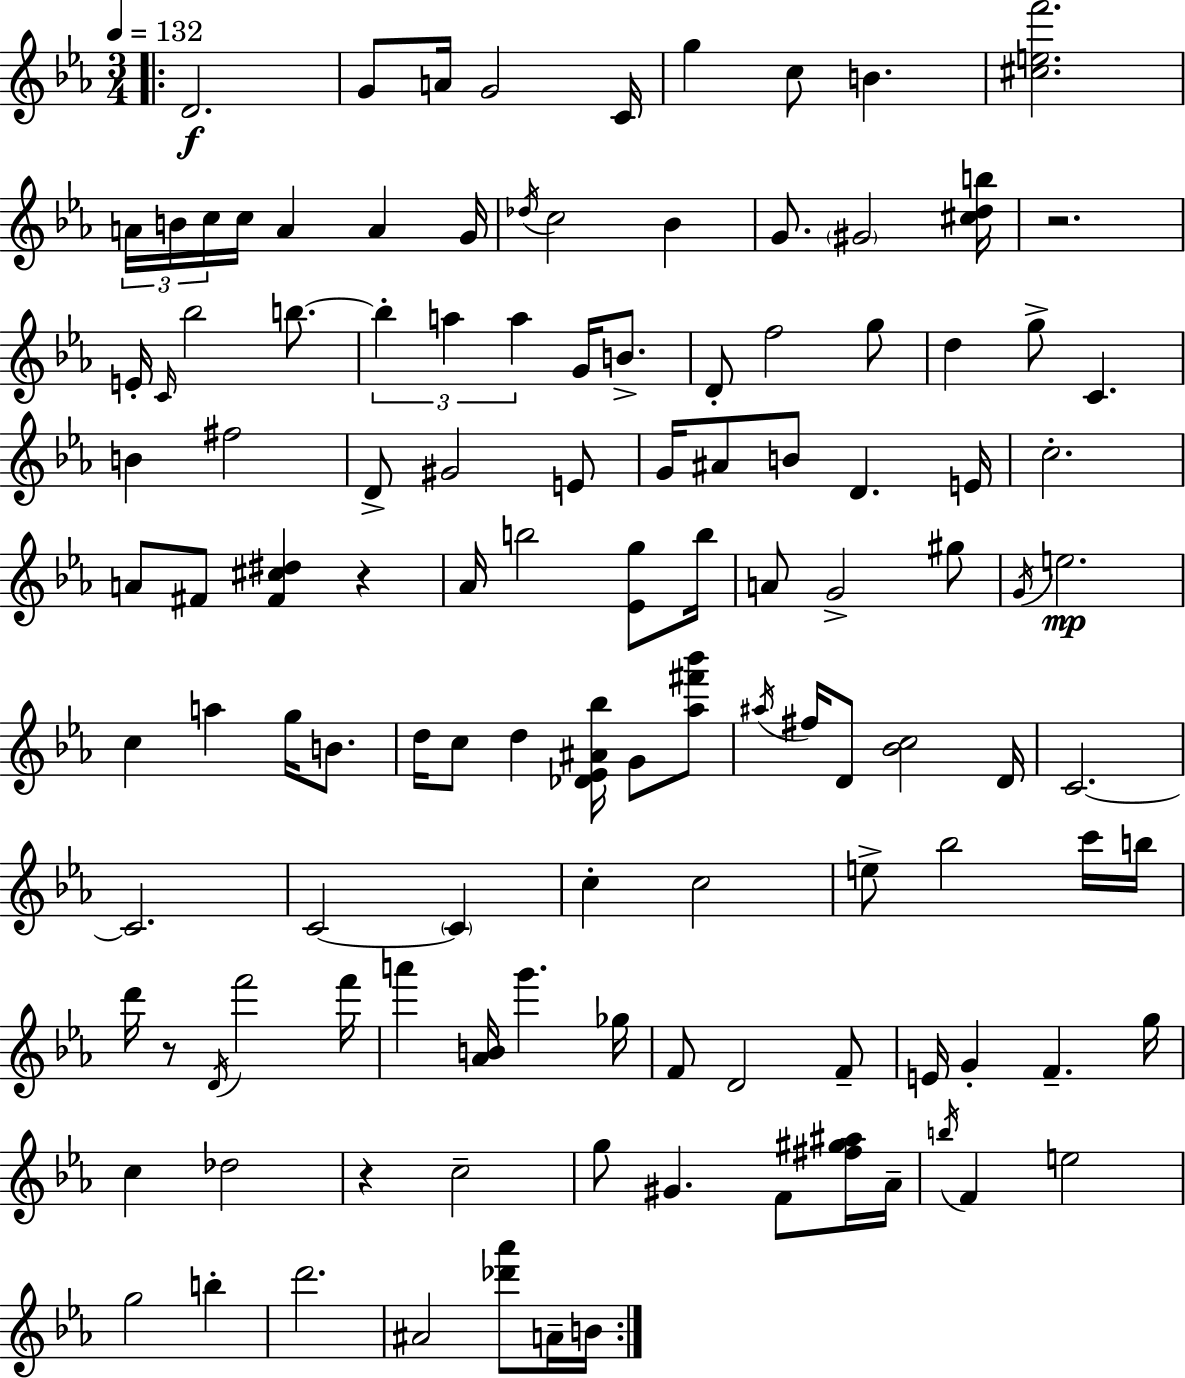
X:1
T:
M:3/4
L:1/8
Q:1/4=132
K:Cm
|: !f!D6 | G =A/2 G4 C/2 | g2 c =B3 | [^c=ef']6 |
(3=A/2 =B/2 c/2 c/2 =A2 =A2 G/2 | {/_d/2} c4 B2 | G3/2 ^G4 [^cd=b]/2 | z6 |
.=E/2 {C/2} b4 =b3/2- | (3.=b2 =a2 =a2 G/2 !accent!=B3/2 | .D f4 g | d2 !accent!g C3 |
=B2 ^f4 | !accent!D ^G4 =E | G/2 ^A =B D3 =E/2 | .c6 |
=A ^F [^F^c^d]2 z2 | A/2 =b4 [Eg] =b/2 | =A !accent!G4 ^g | {/G/2} !mp!=e6 |
c2 =a2 g/2 =B3/2 | d/2 c d2 [_DE^Ab]/2 G [_a^f'b'] | {/^a/2} ^f/2 D [Bc]4 D/2 | C6- |
C6 | C4- C2 | .c2 c4 | !accent!=e b4 c'/2 =b/2 |
d'/2 z {/D/2} f'4 f'/2 | =a'2 [_A=B]/2 g'3 _g/2 | F D4 !tenuto!F | =E/2 .G2 !tenuto!F3 g/2 |
c2 _d4 | z2 !tenuto!c4 | g ^G3 F [^f^g^a]/2 !tenuto!_A/2 | {/=b/2} F2 =e4 |
g4 .=b2 | d'6 | ^A4 [_d'_a'] !tenuto!=A/2 =B/2 :|